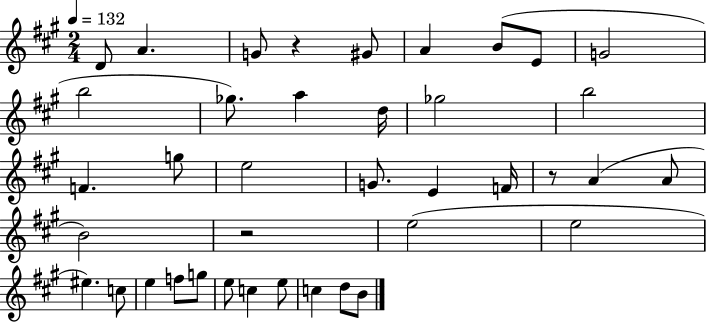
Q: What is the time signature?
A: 2/4